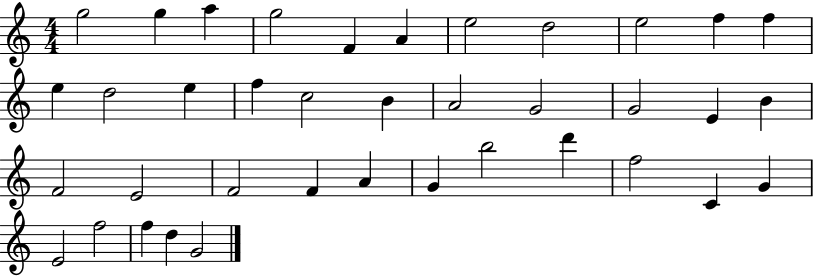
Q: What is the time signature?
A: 4/4